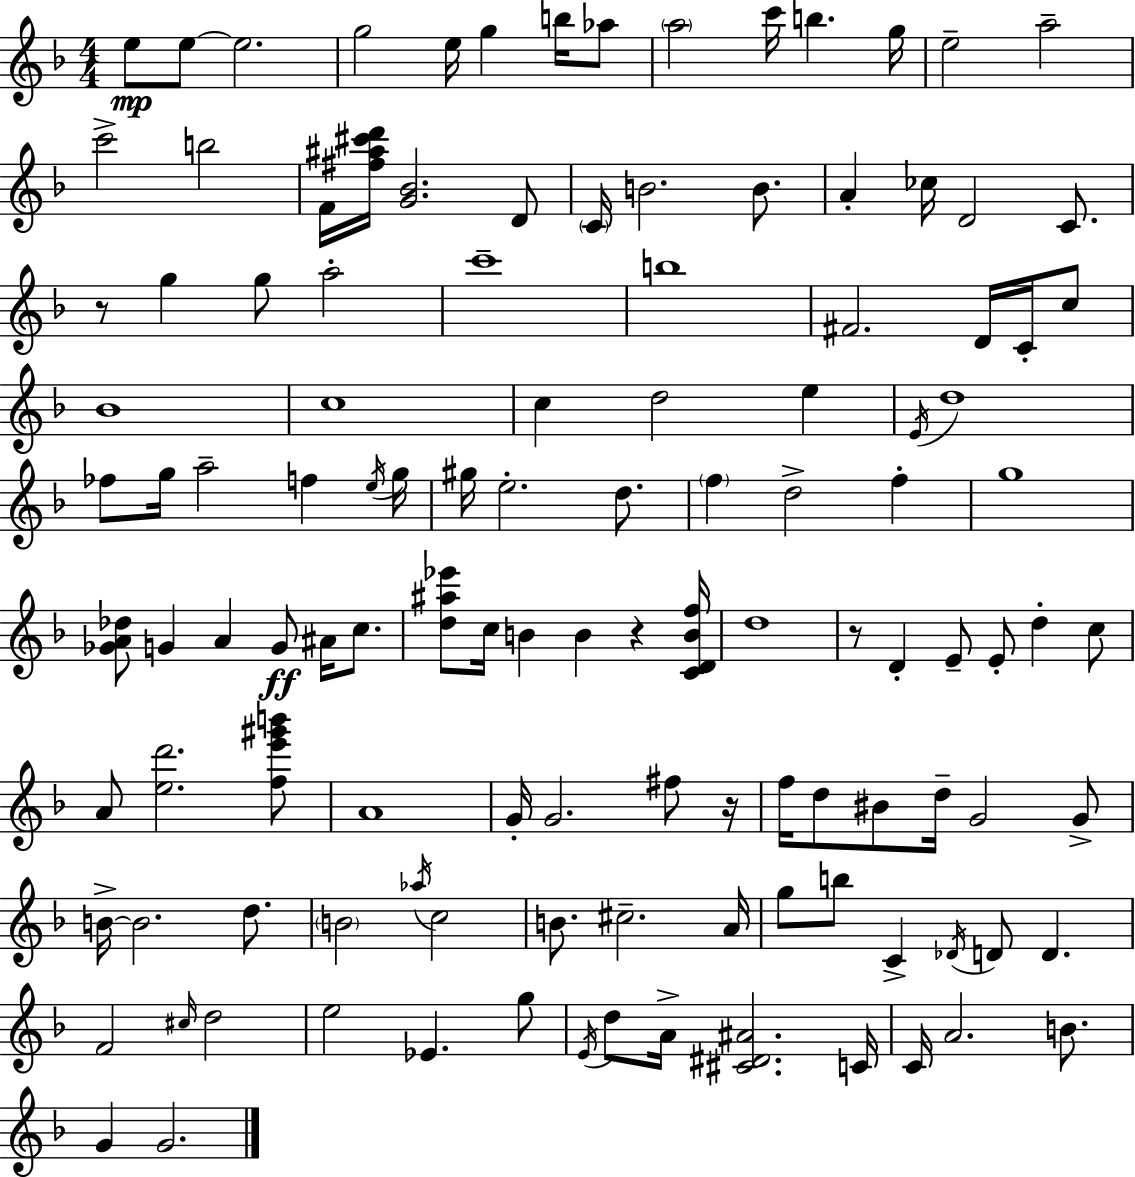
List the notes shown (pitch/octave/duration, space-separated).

E5/e E5/e E5/h. G5/h E5/s G5/q B5/s Ab5/e A5/h C6/s B5/q. G5/s E5/h A5/h C6/h B5/h F4/s [F#5,A#5,C#6,D6]/s [G4,Bb4]/h. D4/e C4/s B4/h. B4/e. A4/q Cb5/s D4/h C4/e. R/e G5/q G5/e A5/h C6/w B5/w F#4/h. D4/s C4/s C5/e Bb4/w C5/w C5/q D5/h E5/q {E4/s} D5/w Fb5/e G5/s A5/h F5/q {E5/s} G5/s G#5/s E5/h. D5/e. F5/q D5/h F5/q G5/w [Gb4,A4,Db5]/e G4/q A4/q G4/e A#4/s C5/e. [D5,A#5,Eb6]/e C5/s B4/q B4/q R/q [C4,D4,B4,F5]/s D5/w R/e D4/q E4/e E4/e D5/q C5/e A4/e [E5,D6]/h. [F5,E6,G#6,B6]/e A4/w G4/s G4/h. F#5/e R/s F5/s D5/e B#4/e D5/s G4/h G4/e B4/s B4/h. D5/e. B4/h {Ab5/s} C5/h B4/e. C#5/h. A4/s G5/e B5/e C4/q {Db4/s} D4/e D4/q. F4/h {C#5/s} D5/h E5/h Eb4/q. G5/e {E4/s} D5/e A4/s [C#4,D#4,A#4]/h. C4/s C4/s A4/h. B4/e. G4/q G4/h.